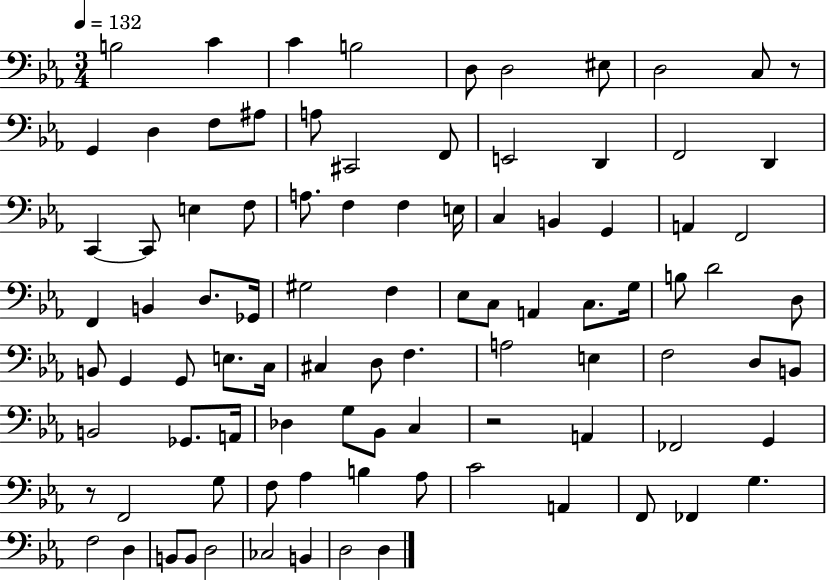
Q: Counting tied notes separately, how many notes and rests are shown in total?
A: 93